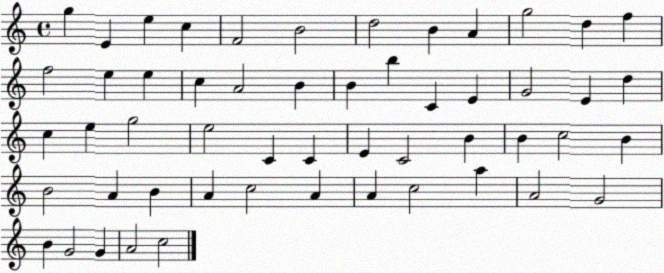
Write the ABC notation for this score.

X:1
T:
M:C
L:1/8
K:C
g2 E2 e2 c2 | F4 B4 | d4 B2 A2 | g4 d2 f2 |
f4 e2 e2 | c2 A4 B2 | B2 b2 C2 E2 | G4 E2 d2 |
c2 e2 g4 | e4 C2 C2 | E2 C4 B2 | B2 c4 B2 |
B4 A2 B2 | A2 c4 A2 | A2 c4 a2 | A4 G4 |
B2 G4 G2 | A4 c4 |]